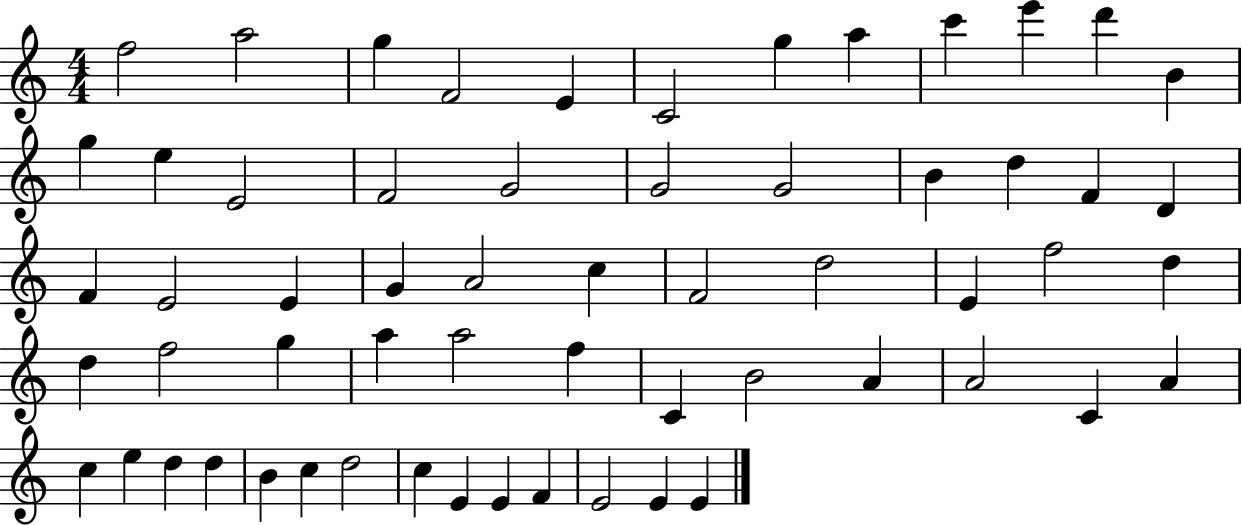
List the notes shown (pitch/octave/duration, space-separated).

F5/h A5/h G5/q F4/h E4/q C4/h G5/q A5/q C6/q E6/q D6/q B4/q G5/q E5/q E4/h F4/h G4/h G4/h G4/h B4/q D5/q F4/q D4/q F4/q E4/h E4/q G4/q A4/h C5/q F4/h D5/h E4/q F5/h D5/q D5/q F5/h G5/q A5/q A5/h F5/q C4/q B4/h A4/q A4/h C4/q A4/q C5/q E5/q D5/q D5/q B4/q C5/q D5/h C5/q E4/q E4/q F4/q E4/h E4/q E4/q